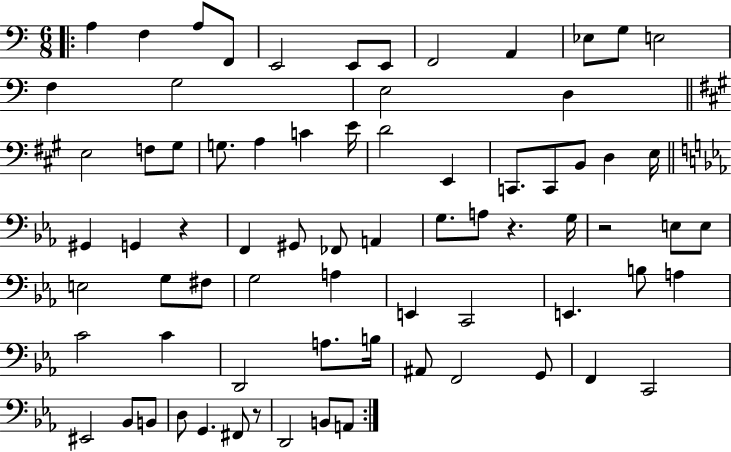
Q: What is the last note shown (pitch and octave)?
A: A2